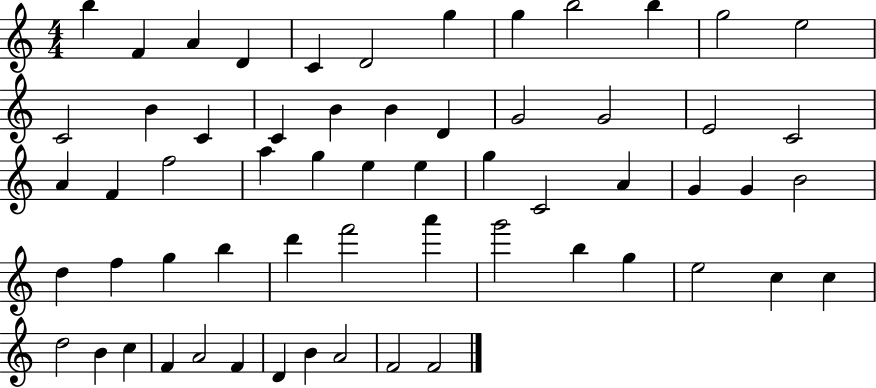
{
  \clef treble
  \numericTimeSignature
  \time 4/4
  \key c \major
  b''4 f'4 a'4 d'4 | c'4 d'2 g''4 | g''4 b''2 b''4 | g''2 e''2 | \break c'2 b'4 c'4 | c'4 b'4 b'4 d'4 | g'2 g'2 | e'2 c'2 | \break a'4 f'4 f''2 | a''4 g''4 e''4 e''4 | g''4 c'2 a'4 | g'4 g'4 b'2 | \break d''4 f''4 g''4 b''4 | d'''4 f'''2 a'''4 | g'''2 b''4 g''4 | e''2 c''4 c''4 | \break d''2 b'4 c''4 | f'4 a'2 f'4 | d'4 b'4 a'2 | f'2 f'2 | \break \bar "|."
}